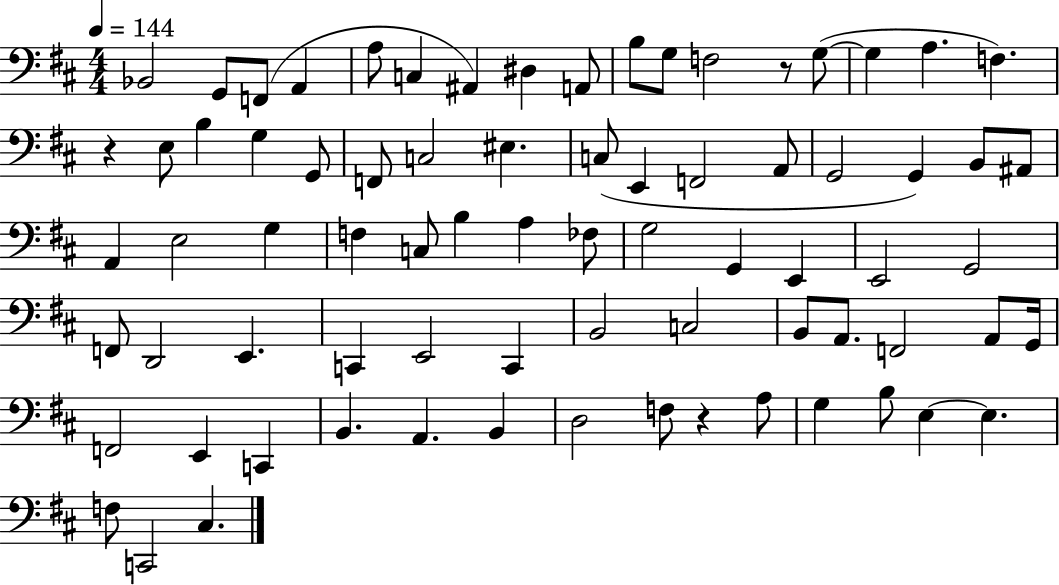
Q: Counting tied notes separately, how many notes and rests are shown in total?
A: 76